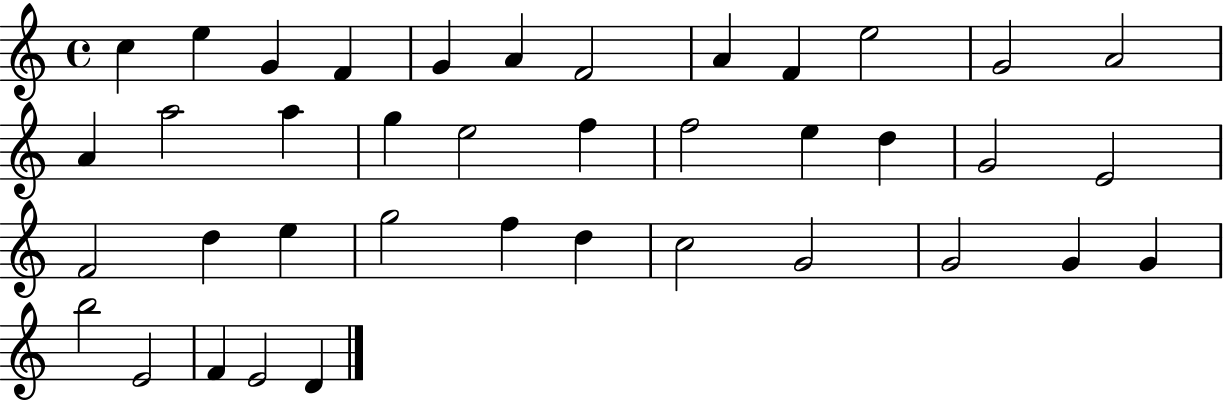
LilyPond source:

{
  \clef treble
  \time 4/4
  \defaultTimeSignature
  \key c \major
  c''4 e''4 g'4 f'4 | g'4 a'4 f'2 | a'4 f'4 e''2 | g'2 a'2 | \break a'4 a''2 a''4 | g''4 e''2 f''4 | f''2 e''4 d''4 | g'2 e'2 | \break f'2 d''4 e''4 | g''2 f''4 d''4 | c''2 g'2 | g'2 g'4 g'4 | \break b''2 e'2 | f'4 e'2 d'4 | \bar "|."
}